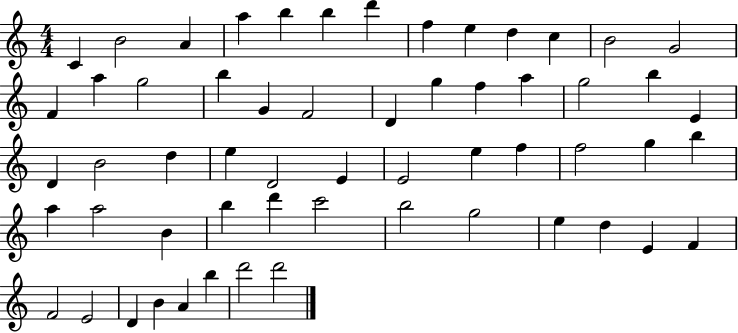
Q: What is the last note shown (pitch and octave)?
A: D6